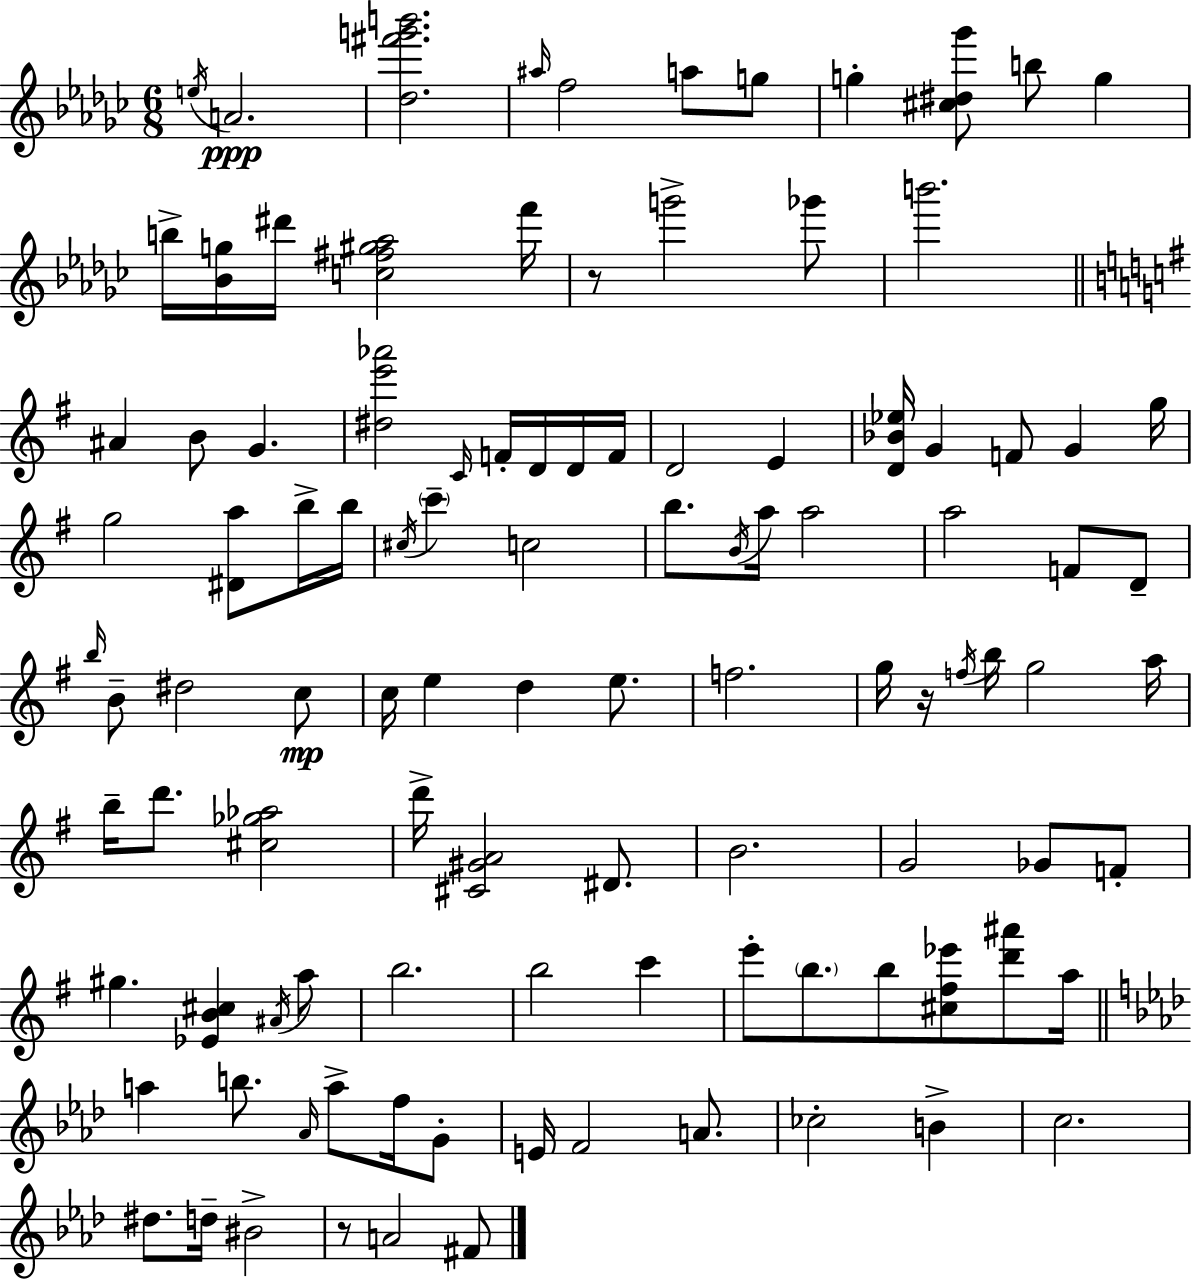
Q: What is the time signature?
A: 6/8